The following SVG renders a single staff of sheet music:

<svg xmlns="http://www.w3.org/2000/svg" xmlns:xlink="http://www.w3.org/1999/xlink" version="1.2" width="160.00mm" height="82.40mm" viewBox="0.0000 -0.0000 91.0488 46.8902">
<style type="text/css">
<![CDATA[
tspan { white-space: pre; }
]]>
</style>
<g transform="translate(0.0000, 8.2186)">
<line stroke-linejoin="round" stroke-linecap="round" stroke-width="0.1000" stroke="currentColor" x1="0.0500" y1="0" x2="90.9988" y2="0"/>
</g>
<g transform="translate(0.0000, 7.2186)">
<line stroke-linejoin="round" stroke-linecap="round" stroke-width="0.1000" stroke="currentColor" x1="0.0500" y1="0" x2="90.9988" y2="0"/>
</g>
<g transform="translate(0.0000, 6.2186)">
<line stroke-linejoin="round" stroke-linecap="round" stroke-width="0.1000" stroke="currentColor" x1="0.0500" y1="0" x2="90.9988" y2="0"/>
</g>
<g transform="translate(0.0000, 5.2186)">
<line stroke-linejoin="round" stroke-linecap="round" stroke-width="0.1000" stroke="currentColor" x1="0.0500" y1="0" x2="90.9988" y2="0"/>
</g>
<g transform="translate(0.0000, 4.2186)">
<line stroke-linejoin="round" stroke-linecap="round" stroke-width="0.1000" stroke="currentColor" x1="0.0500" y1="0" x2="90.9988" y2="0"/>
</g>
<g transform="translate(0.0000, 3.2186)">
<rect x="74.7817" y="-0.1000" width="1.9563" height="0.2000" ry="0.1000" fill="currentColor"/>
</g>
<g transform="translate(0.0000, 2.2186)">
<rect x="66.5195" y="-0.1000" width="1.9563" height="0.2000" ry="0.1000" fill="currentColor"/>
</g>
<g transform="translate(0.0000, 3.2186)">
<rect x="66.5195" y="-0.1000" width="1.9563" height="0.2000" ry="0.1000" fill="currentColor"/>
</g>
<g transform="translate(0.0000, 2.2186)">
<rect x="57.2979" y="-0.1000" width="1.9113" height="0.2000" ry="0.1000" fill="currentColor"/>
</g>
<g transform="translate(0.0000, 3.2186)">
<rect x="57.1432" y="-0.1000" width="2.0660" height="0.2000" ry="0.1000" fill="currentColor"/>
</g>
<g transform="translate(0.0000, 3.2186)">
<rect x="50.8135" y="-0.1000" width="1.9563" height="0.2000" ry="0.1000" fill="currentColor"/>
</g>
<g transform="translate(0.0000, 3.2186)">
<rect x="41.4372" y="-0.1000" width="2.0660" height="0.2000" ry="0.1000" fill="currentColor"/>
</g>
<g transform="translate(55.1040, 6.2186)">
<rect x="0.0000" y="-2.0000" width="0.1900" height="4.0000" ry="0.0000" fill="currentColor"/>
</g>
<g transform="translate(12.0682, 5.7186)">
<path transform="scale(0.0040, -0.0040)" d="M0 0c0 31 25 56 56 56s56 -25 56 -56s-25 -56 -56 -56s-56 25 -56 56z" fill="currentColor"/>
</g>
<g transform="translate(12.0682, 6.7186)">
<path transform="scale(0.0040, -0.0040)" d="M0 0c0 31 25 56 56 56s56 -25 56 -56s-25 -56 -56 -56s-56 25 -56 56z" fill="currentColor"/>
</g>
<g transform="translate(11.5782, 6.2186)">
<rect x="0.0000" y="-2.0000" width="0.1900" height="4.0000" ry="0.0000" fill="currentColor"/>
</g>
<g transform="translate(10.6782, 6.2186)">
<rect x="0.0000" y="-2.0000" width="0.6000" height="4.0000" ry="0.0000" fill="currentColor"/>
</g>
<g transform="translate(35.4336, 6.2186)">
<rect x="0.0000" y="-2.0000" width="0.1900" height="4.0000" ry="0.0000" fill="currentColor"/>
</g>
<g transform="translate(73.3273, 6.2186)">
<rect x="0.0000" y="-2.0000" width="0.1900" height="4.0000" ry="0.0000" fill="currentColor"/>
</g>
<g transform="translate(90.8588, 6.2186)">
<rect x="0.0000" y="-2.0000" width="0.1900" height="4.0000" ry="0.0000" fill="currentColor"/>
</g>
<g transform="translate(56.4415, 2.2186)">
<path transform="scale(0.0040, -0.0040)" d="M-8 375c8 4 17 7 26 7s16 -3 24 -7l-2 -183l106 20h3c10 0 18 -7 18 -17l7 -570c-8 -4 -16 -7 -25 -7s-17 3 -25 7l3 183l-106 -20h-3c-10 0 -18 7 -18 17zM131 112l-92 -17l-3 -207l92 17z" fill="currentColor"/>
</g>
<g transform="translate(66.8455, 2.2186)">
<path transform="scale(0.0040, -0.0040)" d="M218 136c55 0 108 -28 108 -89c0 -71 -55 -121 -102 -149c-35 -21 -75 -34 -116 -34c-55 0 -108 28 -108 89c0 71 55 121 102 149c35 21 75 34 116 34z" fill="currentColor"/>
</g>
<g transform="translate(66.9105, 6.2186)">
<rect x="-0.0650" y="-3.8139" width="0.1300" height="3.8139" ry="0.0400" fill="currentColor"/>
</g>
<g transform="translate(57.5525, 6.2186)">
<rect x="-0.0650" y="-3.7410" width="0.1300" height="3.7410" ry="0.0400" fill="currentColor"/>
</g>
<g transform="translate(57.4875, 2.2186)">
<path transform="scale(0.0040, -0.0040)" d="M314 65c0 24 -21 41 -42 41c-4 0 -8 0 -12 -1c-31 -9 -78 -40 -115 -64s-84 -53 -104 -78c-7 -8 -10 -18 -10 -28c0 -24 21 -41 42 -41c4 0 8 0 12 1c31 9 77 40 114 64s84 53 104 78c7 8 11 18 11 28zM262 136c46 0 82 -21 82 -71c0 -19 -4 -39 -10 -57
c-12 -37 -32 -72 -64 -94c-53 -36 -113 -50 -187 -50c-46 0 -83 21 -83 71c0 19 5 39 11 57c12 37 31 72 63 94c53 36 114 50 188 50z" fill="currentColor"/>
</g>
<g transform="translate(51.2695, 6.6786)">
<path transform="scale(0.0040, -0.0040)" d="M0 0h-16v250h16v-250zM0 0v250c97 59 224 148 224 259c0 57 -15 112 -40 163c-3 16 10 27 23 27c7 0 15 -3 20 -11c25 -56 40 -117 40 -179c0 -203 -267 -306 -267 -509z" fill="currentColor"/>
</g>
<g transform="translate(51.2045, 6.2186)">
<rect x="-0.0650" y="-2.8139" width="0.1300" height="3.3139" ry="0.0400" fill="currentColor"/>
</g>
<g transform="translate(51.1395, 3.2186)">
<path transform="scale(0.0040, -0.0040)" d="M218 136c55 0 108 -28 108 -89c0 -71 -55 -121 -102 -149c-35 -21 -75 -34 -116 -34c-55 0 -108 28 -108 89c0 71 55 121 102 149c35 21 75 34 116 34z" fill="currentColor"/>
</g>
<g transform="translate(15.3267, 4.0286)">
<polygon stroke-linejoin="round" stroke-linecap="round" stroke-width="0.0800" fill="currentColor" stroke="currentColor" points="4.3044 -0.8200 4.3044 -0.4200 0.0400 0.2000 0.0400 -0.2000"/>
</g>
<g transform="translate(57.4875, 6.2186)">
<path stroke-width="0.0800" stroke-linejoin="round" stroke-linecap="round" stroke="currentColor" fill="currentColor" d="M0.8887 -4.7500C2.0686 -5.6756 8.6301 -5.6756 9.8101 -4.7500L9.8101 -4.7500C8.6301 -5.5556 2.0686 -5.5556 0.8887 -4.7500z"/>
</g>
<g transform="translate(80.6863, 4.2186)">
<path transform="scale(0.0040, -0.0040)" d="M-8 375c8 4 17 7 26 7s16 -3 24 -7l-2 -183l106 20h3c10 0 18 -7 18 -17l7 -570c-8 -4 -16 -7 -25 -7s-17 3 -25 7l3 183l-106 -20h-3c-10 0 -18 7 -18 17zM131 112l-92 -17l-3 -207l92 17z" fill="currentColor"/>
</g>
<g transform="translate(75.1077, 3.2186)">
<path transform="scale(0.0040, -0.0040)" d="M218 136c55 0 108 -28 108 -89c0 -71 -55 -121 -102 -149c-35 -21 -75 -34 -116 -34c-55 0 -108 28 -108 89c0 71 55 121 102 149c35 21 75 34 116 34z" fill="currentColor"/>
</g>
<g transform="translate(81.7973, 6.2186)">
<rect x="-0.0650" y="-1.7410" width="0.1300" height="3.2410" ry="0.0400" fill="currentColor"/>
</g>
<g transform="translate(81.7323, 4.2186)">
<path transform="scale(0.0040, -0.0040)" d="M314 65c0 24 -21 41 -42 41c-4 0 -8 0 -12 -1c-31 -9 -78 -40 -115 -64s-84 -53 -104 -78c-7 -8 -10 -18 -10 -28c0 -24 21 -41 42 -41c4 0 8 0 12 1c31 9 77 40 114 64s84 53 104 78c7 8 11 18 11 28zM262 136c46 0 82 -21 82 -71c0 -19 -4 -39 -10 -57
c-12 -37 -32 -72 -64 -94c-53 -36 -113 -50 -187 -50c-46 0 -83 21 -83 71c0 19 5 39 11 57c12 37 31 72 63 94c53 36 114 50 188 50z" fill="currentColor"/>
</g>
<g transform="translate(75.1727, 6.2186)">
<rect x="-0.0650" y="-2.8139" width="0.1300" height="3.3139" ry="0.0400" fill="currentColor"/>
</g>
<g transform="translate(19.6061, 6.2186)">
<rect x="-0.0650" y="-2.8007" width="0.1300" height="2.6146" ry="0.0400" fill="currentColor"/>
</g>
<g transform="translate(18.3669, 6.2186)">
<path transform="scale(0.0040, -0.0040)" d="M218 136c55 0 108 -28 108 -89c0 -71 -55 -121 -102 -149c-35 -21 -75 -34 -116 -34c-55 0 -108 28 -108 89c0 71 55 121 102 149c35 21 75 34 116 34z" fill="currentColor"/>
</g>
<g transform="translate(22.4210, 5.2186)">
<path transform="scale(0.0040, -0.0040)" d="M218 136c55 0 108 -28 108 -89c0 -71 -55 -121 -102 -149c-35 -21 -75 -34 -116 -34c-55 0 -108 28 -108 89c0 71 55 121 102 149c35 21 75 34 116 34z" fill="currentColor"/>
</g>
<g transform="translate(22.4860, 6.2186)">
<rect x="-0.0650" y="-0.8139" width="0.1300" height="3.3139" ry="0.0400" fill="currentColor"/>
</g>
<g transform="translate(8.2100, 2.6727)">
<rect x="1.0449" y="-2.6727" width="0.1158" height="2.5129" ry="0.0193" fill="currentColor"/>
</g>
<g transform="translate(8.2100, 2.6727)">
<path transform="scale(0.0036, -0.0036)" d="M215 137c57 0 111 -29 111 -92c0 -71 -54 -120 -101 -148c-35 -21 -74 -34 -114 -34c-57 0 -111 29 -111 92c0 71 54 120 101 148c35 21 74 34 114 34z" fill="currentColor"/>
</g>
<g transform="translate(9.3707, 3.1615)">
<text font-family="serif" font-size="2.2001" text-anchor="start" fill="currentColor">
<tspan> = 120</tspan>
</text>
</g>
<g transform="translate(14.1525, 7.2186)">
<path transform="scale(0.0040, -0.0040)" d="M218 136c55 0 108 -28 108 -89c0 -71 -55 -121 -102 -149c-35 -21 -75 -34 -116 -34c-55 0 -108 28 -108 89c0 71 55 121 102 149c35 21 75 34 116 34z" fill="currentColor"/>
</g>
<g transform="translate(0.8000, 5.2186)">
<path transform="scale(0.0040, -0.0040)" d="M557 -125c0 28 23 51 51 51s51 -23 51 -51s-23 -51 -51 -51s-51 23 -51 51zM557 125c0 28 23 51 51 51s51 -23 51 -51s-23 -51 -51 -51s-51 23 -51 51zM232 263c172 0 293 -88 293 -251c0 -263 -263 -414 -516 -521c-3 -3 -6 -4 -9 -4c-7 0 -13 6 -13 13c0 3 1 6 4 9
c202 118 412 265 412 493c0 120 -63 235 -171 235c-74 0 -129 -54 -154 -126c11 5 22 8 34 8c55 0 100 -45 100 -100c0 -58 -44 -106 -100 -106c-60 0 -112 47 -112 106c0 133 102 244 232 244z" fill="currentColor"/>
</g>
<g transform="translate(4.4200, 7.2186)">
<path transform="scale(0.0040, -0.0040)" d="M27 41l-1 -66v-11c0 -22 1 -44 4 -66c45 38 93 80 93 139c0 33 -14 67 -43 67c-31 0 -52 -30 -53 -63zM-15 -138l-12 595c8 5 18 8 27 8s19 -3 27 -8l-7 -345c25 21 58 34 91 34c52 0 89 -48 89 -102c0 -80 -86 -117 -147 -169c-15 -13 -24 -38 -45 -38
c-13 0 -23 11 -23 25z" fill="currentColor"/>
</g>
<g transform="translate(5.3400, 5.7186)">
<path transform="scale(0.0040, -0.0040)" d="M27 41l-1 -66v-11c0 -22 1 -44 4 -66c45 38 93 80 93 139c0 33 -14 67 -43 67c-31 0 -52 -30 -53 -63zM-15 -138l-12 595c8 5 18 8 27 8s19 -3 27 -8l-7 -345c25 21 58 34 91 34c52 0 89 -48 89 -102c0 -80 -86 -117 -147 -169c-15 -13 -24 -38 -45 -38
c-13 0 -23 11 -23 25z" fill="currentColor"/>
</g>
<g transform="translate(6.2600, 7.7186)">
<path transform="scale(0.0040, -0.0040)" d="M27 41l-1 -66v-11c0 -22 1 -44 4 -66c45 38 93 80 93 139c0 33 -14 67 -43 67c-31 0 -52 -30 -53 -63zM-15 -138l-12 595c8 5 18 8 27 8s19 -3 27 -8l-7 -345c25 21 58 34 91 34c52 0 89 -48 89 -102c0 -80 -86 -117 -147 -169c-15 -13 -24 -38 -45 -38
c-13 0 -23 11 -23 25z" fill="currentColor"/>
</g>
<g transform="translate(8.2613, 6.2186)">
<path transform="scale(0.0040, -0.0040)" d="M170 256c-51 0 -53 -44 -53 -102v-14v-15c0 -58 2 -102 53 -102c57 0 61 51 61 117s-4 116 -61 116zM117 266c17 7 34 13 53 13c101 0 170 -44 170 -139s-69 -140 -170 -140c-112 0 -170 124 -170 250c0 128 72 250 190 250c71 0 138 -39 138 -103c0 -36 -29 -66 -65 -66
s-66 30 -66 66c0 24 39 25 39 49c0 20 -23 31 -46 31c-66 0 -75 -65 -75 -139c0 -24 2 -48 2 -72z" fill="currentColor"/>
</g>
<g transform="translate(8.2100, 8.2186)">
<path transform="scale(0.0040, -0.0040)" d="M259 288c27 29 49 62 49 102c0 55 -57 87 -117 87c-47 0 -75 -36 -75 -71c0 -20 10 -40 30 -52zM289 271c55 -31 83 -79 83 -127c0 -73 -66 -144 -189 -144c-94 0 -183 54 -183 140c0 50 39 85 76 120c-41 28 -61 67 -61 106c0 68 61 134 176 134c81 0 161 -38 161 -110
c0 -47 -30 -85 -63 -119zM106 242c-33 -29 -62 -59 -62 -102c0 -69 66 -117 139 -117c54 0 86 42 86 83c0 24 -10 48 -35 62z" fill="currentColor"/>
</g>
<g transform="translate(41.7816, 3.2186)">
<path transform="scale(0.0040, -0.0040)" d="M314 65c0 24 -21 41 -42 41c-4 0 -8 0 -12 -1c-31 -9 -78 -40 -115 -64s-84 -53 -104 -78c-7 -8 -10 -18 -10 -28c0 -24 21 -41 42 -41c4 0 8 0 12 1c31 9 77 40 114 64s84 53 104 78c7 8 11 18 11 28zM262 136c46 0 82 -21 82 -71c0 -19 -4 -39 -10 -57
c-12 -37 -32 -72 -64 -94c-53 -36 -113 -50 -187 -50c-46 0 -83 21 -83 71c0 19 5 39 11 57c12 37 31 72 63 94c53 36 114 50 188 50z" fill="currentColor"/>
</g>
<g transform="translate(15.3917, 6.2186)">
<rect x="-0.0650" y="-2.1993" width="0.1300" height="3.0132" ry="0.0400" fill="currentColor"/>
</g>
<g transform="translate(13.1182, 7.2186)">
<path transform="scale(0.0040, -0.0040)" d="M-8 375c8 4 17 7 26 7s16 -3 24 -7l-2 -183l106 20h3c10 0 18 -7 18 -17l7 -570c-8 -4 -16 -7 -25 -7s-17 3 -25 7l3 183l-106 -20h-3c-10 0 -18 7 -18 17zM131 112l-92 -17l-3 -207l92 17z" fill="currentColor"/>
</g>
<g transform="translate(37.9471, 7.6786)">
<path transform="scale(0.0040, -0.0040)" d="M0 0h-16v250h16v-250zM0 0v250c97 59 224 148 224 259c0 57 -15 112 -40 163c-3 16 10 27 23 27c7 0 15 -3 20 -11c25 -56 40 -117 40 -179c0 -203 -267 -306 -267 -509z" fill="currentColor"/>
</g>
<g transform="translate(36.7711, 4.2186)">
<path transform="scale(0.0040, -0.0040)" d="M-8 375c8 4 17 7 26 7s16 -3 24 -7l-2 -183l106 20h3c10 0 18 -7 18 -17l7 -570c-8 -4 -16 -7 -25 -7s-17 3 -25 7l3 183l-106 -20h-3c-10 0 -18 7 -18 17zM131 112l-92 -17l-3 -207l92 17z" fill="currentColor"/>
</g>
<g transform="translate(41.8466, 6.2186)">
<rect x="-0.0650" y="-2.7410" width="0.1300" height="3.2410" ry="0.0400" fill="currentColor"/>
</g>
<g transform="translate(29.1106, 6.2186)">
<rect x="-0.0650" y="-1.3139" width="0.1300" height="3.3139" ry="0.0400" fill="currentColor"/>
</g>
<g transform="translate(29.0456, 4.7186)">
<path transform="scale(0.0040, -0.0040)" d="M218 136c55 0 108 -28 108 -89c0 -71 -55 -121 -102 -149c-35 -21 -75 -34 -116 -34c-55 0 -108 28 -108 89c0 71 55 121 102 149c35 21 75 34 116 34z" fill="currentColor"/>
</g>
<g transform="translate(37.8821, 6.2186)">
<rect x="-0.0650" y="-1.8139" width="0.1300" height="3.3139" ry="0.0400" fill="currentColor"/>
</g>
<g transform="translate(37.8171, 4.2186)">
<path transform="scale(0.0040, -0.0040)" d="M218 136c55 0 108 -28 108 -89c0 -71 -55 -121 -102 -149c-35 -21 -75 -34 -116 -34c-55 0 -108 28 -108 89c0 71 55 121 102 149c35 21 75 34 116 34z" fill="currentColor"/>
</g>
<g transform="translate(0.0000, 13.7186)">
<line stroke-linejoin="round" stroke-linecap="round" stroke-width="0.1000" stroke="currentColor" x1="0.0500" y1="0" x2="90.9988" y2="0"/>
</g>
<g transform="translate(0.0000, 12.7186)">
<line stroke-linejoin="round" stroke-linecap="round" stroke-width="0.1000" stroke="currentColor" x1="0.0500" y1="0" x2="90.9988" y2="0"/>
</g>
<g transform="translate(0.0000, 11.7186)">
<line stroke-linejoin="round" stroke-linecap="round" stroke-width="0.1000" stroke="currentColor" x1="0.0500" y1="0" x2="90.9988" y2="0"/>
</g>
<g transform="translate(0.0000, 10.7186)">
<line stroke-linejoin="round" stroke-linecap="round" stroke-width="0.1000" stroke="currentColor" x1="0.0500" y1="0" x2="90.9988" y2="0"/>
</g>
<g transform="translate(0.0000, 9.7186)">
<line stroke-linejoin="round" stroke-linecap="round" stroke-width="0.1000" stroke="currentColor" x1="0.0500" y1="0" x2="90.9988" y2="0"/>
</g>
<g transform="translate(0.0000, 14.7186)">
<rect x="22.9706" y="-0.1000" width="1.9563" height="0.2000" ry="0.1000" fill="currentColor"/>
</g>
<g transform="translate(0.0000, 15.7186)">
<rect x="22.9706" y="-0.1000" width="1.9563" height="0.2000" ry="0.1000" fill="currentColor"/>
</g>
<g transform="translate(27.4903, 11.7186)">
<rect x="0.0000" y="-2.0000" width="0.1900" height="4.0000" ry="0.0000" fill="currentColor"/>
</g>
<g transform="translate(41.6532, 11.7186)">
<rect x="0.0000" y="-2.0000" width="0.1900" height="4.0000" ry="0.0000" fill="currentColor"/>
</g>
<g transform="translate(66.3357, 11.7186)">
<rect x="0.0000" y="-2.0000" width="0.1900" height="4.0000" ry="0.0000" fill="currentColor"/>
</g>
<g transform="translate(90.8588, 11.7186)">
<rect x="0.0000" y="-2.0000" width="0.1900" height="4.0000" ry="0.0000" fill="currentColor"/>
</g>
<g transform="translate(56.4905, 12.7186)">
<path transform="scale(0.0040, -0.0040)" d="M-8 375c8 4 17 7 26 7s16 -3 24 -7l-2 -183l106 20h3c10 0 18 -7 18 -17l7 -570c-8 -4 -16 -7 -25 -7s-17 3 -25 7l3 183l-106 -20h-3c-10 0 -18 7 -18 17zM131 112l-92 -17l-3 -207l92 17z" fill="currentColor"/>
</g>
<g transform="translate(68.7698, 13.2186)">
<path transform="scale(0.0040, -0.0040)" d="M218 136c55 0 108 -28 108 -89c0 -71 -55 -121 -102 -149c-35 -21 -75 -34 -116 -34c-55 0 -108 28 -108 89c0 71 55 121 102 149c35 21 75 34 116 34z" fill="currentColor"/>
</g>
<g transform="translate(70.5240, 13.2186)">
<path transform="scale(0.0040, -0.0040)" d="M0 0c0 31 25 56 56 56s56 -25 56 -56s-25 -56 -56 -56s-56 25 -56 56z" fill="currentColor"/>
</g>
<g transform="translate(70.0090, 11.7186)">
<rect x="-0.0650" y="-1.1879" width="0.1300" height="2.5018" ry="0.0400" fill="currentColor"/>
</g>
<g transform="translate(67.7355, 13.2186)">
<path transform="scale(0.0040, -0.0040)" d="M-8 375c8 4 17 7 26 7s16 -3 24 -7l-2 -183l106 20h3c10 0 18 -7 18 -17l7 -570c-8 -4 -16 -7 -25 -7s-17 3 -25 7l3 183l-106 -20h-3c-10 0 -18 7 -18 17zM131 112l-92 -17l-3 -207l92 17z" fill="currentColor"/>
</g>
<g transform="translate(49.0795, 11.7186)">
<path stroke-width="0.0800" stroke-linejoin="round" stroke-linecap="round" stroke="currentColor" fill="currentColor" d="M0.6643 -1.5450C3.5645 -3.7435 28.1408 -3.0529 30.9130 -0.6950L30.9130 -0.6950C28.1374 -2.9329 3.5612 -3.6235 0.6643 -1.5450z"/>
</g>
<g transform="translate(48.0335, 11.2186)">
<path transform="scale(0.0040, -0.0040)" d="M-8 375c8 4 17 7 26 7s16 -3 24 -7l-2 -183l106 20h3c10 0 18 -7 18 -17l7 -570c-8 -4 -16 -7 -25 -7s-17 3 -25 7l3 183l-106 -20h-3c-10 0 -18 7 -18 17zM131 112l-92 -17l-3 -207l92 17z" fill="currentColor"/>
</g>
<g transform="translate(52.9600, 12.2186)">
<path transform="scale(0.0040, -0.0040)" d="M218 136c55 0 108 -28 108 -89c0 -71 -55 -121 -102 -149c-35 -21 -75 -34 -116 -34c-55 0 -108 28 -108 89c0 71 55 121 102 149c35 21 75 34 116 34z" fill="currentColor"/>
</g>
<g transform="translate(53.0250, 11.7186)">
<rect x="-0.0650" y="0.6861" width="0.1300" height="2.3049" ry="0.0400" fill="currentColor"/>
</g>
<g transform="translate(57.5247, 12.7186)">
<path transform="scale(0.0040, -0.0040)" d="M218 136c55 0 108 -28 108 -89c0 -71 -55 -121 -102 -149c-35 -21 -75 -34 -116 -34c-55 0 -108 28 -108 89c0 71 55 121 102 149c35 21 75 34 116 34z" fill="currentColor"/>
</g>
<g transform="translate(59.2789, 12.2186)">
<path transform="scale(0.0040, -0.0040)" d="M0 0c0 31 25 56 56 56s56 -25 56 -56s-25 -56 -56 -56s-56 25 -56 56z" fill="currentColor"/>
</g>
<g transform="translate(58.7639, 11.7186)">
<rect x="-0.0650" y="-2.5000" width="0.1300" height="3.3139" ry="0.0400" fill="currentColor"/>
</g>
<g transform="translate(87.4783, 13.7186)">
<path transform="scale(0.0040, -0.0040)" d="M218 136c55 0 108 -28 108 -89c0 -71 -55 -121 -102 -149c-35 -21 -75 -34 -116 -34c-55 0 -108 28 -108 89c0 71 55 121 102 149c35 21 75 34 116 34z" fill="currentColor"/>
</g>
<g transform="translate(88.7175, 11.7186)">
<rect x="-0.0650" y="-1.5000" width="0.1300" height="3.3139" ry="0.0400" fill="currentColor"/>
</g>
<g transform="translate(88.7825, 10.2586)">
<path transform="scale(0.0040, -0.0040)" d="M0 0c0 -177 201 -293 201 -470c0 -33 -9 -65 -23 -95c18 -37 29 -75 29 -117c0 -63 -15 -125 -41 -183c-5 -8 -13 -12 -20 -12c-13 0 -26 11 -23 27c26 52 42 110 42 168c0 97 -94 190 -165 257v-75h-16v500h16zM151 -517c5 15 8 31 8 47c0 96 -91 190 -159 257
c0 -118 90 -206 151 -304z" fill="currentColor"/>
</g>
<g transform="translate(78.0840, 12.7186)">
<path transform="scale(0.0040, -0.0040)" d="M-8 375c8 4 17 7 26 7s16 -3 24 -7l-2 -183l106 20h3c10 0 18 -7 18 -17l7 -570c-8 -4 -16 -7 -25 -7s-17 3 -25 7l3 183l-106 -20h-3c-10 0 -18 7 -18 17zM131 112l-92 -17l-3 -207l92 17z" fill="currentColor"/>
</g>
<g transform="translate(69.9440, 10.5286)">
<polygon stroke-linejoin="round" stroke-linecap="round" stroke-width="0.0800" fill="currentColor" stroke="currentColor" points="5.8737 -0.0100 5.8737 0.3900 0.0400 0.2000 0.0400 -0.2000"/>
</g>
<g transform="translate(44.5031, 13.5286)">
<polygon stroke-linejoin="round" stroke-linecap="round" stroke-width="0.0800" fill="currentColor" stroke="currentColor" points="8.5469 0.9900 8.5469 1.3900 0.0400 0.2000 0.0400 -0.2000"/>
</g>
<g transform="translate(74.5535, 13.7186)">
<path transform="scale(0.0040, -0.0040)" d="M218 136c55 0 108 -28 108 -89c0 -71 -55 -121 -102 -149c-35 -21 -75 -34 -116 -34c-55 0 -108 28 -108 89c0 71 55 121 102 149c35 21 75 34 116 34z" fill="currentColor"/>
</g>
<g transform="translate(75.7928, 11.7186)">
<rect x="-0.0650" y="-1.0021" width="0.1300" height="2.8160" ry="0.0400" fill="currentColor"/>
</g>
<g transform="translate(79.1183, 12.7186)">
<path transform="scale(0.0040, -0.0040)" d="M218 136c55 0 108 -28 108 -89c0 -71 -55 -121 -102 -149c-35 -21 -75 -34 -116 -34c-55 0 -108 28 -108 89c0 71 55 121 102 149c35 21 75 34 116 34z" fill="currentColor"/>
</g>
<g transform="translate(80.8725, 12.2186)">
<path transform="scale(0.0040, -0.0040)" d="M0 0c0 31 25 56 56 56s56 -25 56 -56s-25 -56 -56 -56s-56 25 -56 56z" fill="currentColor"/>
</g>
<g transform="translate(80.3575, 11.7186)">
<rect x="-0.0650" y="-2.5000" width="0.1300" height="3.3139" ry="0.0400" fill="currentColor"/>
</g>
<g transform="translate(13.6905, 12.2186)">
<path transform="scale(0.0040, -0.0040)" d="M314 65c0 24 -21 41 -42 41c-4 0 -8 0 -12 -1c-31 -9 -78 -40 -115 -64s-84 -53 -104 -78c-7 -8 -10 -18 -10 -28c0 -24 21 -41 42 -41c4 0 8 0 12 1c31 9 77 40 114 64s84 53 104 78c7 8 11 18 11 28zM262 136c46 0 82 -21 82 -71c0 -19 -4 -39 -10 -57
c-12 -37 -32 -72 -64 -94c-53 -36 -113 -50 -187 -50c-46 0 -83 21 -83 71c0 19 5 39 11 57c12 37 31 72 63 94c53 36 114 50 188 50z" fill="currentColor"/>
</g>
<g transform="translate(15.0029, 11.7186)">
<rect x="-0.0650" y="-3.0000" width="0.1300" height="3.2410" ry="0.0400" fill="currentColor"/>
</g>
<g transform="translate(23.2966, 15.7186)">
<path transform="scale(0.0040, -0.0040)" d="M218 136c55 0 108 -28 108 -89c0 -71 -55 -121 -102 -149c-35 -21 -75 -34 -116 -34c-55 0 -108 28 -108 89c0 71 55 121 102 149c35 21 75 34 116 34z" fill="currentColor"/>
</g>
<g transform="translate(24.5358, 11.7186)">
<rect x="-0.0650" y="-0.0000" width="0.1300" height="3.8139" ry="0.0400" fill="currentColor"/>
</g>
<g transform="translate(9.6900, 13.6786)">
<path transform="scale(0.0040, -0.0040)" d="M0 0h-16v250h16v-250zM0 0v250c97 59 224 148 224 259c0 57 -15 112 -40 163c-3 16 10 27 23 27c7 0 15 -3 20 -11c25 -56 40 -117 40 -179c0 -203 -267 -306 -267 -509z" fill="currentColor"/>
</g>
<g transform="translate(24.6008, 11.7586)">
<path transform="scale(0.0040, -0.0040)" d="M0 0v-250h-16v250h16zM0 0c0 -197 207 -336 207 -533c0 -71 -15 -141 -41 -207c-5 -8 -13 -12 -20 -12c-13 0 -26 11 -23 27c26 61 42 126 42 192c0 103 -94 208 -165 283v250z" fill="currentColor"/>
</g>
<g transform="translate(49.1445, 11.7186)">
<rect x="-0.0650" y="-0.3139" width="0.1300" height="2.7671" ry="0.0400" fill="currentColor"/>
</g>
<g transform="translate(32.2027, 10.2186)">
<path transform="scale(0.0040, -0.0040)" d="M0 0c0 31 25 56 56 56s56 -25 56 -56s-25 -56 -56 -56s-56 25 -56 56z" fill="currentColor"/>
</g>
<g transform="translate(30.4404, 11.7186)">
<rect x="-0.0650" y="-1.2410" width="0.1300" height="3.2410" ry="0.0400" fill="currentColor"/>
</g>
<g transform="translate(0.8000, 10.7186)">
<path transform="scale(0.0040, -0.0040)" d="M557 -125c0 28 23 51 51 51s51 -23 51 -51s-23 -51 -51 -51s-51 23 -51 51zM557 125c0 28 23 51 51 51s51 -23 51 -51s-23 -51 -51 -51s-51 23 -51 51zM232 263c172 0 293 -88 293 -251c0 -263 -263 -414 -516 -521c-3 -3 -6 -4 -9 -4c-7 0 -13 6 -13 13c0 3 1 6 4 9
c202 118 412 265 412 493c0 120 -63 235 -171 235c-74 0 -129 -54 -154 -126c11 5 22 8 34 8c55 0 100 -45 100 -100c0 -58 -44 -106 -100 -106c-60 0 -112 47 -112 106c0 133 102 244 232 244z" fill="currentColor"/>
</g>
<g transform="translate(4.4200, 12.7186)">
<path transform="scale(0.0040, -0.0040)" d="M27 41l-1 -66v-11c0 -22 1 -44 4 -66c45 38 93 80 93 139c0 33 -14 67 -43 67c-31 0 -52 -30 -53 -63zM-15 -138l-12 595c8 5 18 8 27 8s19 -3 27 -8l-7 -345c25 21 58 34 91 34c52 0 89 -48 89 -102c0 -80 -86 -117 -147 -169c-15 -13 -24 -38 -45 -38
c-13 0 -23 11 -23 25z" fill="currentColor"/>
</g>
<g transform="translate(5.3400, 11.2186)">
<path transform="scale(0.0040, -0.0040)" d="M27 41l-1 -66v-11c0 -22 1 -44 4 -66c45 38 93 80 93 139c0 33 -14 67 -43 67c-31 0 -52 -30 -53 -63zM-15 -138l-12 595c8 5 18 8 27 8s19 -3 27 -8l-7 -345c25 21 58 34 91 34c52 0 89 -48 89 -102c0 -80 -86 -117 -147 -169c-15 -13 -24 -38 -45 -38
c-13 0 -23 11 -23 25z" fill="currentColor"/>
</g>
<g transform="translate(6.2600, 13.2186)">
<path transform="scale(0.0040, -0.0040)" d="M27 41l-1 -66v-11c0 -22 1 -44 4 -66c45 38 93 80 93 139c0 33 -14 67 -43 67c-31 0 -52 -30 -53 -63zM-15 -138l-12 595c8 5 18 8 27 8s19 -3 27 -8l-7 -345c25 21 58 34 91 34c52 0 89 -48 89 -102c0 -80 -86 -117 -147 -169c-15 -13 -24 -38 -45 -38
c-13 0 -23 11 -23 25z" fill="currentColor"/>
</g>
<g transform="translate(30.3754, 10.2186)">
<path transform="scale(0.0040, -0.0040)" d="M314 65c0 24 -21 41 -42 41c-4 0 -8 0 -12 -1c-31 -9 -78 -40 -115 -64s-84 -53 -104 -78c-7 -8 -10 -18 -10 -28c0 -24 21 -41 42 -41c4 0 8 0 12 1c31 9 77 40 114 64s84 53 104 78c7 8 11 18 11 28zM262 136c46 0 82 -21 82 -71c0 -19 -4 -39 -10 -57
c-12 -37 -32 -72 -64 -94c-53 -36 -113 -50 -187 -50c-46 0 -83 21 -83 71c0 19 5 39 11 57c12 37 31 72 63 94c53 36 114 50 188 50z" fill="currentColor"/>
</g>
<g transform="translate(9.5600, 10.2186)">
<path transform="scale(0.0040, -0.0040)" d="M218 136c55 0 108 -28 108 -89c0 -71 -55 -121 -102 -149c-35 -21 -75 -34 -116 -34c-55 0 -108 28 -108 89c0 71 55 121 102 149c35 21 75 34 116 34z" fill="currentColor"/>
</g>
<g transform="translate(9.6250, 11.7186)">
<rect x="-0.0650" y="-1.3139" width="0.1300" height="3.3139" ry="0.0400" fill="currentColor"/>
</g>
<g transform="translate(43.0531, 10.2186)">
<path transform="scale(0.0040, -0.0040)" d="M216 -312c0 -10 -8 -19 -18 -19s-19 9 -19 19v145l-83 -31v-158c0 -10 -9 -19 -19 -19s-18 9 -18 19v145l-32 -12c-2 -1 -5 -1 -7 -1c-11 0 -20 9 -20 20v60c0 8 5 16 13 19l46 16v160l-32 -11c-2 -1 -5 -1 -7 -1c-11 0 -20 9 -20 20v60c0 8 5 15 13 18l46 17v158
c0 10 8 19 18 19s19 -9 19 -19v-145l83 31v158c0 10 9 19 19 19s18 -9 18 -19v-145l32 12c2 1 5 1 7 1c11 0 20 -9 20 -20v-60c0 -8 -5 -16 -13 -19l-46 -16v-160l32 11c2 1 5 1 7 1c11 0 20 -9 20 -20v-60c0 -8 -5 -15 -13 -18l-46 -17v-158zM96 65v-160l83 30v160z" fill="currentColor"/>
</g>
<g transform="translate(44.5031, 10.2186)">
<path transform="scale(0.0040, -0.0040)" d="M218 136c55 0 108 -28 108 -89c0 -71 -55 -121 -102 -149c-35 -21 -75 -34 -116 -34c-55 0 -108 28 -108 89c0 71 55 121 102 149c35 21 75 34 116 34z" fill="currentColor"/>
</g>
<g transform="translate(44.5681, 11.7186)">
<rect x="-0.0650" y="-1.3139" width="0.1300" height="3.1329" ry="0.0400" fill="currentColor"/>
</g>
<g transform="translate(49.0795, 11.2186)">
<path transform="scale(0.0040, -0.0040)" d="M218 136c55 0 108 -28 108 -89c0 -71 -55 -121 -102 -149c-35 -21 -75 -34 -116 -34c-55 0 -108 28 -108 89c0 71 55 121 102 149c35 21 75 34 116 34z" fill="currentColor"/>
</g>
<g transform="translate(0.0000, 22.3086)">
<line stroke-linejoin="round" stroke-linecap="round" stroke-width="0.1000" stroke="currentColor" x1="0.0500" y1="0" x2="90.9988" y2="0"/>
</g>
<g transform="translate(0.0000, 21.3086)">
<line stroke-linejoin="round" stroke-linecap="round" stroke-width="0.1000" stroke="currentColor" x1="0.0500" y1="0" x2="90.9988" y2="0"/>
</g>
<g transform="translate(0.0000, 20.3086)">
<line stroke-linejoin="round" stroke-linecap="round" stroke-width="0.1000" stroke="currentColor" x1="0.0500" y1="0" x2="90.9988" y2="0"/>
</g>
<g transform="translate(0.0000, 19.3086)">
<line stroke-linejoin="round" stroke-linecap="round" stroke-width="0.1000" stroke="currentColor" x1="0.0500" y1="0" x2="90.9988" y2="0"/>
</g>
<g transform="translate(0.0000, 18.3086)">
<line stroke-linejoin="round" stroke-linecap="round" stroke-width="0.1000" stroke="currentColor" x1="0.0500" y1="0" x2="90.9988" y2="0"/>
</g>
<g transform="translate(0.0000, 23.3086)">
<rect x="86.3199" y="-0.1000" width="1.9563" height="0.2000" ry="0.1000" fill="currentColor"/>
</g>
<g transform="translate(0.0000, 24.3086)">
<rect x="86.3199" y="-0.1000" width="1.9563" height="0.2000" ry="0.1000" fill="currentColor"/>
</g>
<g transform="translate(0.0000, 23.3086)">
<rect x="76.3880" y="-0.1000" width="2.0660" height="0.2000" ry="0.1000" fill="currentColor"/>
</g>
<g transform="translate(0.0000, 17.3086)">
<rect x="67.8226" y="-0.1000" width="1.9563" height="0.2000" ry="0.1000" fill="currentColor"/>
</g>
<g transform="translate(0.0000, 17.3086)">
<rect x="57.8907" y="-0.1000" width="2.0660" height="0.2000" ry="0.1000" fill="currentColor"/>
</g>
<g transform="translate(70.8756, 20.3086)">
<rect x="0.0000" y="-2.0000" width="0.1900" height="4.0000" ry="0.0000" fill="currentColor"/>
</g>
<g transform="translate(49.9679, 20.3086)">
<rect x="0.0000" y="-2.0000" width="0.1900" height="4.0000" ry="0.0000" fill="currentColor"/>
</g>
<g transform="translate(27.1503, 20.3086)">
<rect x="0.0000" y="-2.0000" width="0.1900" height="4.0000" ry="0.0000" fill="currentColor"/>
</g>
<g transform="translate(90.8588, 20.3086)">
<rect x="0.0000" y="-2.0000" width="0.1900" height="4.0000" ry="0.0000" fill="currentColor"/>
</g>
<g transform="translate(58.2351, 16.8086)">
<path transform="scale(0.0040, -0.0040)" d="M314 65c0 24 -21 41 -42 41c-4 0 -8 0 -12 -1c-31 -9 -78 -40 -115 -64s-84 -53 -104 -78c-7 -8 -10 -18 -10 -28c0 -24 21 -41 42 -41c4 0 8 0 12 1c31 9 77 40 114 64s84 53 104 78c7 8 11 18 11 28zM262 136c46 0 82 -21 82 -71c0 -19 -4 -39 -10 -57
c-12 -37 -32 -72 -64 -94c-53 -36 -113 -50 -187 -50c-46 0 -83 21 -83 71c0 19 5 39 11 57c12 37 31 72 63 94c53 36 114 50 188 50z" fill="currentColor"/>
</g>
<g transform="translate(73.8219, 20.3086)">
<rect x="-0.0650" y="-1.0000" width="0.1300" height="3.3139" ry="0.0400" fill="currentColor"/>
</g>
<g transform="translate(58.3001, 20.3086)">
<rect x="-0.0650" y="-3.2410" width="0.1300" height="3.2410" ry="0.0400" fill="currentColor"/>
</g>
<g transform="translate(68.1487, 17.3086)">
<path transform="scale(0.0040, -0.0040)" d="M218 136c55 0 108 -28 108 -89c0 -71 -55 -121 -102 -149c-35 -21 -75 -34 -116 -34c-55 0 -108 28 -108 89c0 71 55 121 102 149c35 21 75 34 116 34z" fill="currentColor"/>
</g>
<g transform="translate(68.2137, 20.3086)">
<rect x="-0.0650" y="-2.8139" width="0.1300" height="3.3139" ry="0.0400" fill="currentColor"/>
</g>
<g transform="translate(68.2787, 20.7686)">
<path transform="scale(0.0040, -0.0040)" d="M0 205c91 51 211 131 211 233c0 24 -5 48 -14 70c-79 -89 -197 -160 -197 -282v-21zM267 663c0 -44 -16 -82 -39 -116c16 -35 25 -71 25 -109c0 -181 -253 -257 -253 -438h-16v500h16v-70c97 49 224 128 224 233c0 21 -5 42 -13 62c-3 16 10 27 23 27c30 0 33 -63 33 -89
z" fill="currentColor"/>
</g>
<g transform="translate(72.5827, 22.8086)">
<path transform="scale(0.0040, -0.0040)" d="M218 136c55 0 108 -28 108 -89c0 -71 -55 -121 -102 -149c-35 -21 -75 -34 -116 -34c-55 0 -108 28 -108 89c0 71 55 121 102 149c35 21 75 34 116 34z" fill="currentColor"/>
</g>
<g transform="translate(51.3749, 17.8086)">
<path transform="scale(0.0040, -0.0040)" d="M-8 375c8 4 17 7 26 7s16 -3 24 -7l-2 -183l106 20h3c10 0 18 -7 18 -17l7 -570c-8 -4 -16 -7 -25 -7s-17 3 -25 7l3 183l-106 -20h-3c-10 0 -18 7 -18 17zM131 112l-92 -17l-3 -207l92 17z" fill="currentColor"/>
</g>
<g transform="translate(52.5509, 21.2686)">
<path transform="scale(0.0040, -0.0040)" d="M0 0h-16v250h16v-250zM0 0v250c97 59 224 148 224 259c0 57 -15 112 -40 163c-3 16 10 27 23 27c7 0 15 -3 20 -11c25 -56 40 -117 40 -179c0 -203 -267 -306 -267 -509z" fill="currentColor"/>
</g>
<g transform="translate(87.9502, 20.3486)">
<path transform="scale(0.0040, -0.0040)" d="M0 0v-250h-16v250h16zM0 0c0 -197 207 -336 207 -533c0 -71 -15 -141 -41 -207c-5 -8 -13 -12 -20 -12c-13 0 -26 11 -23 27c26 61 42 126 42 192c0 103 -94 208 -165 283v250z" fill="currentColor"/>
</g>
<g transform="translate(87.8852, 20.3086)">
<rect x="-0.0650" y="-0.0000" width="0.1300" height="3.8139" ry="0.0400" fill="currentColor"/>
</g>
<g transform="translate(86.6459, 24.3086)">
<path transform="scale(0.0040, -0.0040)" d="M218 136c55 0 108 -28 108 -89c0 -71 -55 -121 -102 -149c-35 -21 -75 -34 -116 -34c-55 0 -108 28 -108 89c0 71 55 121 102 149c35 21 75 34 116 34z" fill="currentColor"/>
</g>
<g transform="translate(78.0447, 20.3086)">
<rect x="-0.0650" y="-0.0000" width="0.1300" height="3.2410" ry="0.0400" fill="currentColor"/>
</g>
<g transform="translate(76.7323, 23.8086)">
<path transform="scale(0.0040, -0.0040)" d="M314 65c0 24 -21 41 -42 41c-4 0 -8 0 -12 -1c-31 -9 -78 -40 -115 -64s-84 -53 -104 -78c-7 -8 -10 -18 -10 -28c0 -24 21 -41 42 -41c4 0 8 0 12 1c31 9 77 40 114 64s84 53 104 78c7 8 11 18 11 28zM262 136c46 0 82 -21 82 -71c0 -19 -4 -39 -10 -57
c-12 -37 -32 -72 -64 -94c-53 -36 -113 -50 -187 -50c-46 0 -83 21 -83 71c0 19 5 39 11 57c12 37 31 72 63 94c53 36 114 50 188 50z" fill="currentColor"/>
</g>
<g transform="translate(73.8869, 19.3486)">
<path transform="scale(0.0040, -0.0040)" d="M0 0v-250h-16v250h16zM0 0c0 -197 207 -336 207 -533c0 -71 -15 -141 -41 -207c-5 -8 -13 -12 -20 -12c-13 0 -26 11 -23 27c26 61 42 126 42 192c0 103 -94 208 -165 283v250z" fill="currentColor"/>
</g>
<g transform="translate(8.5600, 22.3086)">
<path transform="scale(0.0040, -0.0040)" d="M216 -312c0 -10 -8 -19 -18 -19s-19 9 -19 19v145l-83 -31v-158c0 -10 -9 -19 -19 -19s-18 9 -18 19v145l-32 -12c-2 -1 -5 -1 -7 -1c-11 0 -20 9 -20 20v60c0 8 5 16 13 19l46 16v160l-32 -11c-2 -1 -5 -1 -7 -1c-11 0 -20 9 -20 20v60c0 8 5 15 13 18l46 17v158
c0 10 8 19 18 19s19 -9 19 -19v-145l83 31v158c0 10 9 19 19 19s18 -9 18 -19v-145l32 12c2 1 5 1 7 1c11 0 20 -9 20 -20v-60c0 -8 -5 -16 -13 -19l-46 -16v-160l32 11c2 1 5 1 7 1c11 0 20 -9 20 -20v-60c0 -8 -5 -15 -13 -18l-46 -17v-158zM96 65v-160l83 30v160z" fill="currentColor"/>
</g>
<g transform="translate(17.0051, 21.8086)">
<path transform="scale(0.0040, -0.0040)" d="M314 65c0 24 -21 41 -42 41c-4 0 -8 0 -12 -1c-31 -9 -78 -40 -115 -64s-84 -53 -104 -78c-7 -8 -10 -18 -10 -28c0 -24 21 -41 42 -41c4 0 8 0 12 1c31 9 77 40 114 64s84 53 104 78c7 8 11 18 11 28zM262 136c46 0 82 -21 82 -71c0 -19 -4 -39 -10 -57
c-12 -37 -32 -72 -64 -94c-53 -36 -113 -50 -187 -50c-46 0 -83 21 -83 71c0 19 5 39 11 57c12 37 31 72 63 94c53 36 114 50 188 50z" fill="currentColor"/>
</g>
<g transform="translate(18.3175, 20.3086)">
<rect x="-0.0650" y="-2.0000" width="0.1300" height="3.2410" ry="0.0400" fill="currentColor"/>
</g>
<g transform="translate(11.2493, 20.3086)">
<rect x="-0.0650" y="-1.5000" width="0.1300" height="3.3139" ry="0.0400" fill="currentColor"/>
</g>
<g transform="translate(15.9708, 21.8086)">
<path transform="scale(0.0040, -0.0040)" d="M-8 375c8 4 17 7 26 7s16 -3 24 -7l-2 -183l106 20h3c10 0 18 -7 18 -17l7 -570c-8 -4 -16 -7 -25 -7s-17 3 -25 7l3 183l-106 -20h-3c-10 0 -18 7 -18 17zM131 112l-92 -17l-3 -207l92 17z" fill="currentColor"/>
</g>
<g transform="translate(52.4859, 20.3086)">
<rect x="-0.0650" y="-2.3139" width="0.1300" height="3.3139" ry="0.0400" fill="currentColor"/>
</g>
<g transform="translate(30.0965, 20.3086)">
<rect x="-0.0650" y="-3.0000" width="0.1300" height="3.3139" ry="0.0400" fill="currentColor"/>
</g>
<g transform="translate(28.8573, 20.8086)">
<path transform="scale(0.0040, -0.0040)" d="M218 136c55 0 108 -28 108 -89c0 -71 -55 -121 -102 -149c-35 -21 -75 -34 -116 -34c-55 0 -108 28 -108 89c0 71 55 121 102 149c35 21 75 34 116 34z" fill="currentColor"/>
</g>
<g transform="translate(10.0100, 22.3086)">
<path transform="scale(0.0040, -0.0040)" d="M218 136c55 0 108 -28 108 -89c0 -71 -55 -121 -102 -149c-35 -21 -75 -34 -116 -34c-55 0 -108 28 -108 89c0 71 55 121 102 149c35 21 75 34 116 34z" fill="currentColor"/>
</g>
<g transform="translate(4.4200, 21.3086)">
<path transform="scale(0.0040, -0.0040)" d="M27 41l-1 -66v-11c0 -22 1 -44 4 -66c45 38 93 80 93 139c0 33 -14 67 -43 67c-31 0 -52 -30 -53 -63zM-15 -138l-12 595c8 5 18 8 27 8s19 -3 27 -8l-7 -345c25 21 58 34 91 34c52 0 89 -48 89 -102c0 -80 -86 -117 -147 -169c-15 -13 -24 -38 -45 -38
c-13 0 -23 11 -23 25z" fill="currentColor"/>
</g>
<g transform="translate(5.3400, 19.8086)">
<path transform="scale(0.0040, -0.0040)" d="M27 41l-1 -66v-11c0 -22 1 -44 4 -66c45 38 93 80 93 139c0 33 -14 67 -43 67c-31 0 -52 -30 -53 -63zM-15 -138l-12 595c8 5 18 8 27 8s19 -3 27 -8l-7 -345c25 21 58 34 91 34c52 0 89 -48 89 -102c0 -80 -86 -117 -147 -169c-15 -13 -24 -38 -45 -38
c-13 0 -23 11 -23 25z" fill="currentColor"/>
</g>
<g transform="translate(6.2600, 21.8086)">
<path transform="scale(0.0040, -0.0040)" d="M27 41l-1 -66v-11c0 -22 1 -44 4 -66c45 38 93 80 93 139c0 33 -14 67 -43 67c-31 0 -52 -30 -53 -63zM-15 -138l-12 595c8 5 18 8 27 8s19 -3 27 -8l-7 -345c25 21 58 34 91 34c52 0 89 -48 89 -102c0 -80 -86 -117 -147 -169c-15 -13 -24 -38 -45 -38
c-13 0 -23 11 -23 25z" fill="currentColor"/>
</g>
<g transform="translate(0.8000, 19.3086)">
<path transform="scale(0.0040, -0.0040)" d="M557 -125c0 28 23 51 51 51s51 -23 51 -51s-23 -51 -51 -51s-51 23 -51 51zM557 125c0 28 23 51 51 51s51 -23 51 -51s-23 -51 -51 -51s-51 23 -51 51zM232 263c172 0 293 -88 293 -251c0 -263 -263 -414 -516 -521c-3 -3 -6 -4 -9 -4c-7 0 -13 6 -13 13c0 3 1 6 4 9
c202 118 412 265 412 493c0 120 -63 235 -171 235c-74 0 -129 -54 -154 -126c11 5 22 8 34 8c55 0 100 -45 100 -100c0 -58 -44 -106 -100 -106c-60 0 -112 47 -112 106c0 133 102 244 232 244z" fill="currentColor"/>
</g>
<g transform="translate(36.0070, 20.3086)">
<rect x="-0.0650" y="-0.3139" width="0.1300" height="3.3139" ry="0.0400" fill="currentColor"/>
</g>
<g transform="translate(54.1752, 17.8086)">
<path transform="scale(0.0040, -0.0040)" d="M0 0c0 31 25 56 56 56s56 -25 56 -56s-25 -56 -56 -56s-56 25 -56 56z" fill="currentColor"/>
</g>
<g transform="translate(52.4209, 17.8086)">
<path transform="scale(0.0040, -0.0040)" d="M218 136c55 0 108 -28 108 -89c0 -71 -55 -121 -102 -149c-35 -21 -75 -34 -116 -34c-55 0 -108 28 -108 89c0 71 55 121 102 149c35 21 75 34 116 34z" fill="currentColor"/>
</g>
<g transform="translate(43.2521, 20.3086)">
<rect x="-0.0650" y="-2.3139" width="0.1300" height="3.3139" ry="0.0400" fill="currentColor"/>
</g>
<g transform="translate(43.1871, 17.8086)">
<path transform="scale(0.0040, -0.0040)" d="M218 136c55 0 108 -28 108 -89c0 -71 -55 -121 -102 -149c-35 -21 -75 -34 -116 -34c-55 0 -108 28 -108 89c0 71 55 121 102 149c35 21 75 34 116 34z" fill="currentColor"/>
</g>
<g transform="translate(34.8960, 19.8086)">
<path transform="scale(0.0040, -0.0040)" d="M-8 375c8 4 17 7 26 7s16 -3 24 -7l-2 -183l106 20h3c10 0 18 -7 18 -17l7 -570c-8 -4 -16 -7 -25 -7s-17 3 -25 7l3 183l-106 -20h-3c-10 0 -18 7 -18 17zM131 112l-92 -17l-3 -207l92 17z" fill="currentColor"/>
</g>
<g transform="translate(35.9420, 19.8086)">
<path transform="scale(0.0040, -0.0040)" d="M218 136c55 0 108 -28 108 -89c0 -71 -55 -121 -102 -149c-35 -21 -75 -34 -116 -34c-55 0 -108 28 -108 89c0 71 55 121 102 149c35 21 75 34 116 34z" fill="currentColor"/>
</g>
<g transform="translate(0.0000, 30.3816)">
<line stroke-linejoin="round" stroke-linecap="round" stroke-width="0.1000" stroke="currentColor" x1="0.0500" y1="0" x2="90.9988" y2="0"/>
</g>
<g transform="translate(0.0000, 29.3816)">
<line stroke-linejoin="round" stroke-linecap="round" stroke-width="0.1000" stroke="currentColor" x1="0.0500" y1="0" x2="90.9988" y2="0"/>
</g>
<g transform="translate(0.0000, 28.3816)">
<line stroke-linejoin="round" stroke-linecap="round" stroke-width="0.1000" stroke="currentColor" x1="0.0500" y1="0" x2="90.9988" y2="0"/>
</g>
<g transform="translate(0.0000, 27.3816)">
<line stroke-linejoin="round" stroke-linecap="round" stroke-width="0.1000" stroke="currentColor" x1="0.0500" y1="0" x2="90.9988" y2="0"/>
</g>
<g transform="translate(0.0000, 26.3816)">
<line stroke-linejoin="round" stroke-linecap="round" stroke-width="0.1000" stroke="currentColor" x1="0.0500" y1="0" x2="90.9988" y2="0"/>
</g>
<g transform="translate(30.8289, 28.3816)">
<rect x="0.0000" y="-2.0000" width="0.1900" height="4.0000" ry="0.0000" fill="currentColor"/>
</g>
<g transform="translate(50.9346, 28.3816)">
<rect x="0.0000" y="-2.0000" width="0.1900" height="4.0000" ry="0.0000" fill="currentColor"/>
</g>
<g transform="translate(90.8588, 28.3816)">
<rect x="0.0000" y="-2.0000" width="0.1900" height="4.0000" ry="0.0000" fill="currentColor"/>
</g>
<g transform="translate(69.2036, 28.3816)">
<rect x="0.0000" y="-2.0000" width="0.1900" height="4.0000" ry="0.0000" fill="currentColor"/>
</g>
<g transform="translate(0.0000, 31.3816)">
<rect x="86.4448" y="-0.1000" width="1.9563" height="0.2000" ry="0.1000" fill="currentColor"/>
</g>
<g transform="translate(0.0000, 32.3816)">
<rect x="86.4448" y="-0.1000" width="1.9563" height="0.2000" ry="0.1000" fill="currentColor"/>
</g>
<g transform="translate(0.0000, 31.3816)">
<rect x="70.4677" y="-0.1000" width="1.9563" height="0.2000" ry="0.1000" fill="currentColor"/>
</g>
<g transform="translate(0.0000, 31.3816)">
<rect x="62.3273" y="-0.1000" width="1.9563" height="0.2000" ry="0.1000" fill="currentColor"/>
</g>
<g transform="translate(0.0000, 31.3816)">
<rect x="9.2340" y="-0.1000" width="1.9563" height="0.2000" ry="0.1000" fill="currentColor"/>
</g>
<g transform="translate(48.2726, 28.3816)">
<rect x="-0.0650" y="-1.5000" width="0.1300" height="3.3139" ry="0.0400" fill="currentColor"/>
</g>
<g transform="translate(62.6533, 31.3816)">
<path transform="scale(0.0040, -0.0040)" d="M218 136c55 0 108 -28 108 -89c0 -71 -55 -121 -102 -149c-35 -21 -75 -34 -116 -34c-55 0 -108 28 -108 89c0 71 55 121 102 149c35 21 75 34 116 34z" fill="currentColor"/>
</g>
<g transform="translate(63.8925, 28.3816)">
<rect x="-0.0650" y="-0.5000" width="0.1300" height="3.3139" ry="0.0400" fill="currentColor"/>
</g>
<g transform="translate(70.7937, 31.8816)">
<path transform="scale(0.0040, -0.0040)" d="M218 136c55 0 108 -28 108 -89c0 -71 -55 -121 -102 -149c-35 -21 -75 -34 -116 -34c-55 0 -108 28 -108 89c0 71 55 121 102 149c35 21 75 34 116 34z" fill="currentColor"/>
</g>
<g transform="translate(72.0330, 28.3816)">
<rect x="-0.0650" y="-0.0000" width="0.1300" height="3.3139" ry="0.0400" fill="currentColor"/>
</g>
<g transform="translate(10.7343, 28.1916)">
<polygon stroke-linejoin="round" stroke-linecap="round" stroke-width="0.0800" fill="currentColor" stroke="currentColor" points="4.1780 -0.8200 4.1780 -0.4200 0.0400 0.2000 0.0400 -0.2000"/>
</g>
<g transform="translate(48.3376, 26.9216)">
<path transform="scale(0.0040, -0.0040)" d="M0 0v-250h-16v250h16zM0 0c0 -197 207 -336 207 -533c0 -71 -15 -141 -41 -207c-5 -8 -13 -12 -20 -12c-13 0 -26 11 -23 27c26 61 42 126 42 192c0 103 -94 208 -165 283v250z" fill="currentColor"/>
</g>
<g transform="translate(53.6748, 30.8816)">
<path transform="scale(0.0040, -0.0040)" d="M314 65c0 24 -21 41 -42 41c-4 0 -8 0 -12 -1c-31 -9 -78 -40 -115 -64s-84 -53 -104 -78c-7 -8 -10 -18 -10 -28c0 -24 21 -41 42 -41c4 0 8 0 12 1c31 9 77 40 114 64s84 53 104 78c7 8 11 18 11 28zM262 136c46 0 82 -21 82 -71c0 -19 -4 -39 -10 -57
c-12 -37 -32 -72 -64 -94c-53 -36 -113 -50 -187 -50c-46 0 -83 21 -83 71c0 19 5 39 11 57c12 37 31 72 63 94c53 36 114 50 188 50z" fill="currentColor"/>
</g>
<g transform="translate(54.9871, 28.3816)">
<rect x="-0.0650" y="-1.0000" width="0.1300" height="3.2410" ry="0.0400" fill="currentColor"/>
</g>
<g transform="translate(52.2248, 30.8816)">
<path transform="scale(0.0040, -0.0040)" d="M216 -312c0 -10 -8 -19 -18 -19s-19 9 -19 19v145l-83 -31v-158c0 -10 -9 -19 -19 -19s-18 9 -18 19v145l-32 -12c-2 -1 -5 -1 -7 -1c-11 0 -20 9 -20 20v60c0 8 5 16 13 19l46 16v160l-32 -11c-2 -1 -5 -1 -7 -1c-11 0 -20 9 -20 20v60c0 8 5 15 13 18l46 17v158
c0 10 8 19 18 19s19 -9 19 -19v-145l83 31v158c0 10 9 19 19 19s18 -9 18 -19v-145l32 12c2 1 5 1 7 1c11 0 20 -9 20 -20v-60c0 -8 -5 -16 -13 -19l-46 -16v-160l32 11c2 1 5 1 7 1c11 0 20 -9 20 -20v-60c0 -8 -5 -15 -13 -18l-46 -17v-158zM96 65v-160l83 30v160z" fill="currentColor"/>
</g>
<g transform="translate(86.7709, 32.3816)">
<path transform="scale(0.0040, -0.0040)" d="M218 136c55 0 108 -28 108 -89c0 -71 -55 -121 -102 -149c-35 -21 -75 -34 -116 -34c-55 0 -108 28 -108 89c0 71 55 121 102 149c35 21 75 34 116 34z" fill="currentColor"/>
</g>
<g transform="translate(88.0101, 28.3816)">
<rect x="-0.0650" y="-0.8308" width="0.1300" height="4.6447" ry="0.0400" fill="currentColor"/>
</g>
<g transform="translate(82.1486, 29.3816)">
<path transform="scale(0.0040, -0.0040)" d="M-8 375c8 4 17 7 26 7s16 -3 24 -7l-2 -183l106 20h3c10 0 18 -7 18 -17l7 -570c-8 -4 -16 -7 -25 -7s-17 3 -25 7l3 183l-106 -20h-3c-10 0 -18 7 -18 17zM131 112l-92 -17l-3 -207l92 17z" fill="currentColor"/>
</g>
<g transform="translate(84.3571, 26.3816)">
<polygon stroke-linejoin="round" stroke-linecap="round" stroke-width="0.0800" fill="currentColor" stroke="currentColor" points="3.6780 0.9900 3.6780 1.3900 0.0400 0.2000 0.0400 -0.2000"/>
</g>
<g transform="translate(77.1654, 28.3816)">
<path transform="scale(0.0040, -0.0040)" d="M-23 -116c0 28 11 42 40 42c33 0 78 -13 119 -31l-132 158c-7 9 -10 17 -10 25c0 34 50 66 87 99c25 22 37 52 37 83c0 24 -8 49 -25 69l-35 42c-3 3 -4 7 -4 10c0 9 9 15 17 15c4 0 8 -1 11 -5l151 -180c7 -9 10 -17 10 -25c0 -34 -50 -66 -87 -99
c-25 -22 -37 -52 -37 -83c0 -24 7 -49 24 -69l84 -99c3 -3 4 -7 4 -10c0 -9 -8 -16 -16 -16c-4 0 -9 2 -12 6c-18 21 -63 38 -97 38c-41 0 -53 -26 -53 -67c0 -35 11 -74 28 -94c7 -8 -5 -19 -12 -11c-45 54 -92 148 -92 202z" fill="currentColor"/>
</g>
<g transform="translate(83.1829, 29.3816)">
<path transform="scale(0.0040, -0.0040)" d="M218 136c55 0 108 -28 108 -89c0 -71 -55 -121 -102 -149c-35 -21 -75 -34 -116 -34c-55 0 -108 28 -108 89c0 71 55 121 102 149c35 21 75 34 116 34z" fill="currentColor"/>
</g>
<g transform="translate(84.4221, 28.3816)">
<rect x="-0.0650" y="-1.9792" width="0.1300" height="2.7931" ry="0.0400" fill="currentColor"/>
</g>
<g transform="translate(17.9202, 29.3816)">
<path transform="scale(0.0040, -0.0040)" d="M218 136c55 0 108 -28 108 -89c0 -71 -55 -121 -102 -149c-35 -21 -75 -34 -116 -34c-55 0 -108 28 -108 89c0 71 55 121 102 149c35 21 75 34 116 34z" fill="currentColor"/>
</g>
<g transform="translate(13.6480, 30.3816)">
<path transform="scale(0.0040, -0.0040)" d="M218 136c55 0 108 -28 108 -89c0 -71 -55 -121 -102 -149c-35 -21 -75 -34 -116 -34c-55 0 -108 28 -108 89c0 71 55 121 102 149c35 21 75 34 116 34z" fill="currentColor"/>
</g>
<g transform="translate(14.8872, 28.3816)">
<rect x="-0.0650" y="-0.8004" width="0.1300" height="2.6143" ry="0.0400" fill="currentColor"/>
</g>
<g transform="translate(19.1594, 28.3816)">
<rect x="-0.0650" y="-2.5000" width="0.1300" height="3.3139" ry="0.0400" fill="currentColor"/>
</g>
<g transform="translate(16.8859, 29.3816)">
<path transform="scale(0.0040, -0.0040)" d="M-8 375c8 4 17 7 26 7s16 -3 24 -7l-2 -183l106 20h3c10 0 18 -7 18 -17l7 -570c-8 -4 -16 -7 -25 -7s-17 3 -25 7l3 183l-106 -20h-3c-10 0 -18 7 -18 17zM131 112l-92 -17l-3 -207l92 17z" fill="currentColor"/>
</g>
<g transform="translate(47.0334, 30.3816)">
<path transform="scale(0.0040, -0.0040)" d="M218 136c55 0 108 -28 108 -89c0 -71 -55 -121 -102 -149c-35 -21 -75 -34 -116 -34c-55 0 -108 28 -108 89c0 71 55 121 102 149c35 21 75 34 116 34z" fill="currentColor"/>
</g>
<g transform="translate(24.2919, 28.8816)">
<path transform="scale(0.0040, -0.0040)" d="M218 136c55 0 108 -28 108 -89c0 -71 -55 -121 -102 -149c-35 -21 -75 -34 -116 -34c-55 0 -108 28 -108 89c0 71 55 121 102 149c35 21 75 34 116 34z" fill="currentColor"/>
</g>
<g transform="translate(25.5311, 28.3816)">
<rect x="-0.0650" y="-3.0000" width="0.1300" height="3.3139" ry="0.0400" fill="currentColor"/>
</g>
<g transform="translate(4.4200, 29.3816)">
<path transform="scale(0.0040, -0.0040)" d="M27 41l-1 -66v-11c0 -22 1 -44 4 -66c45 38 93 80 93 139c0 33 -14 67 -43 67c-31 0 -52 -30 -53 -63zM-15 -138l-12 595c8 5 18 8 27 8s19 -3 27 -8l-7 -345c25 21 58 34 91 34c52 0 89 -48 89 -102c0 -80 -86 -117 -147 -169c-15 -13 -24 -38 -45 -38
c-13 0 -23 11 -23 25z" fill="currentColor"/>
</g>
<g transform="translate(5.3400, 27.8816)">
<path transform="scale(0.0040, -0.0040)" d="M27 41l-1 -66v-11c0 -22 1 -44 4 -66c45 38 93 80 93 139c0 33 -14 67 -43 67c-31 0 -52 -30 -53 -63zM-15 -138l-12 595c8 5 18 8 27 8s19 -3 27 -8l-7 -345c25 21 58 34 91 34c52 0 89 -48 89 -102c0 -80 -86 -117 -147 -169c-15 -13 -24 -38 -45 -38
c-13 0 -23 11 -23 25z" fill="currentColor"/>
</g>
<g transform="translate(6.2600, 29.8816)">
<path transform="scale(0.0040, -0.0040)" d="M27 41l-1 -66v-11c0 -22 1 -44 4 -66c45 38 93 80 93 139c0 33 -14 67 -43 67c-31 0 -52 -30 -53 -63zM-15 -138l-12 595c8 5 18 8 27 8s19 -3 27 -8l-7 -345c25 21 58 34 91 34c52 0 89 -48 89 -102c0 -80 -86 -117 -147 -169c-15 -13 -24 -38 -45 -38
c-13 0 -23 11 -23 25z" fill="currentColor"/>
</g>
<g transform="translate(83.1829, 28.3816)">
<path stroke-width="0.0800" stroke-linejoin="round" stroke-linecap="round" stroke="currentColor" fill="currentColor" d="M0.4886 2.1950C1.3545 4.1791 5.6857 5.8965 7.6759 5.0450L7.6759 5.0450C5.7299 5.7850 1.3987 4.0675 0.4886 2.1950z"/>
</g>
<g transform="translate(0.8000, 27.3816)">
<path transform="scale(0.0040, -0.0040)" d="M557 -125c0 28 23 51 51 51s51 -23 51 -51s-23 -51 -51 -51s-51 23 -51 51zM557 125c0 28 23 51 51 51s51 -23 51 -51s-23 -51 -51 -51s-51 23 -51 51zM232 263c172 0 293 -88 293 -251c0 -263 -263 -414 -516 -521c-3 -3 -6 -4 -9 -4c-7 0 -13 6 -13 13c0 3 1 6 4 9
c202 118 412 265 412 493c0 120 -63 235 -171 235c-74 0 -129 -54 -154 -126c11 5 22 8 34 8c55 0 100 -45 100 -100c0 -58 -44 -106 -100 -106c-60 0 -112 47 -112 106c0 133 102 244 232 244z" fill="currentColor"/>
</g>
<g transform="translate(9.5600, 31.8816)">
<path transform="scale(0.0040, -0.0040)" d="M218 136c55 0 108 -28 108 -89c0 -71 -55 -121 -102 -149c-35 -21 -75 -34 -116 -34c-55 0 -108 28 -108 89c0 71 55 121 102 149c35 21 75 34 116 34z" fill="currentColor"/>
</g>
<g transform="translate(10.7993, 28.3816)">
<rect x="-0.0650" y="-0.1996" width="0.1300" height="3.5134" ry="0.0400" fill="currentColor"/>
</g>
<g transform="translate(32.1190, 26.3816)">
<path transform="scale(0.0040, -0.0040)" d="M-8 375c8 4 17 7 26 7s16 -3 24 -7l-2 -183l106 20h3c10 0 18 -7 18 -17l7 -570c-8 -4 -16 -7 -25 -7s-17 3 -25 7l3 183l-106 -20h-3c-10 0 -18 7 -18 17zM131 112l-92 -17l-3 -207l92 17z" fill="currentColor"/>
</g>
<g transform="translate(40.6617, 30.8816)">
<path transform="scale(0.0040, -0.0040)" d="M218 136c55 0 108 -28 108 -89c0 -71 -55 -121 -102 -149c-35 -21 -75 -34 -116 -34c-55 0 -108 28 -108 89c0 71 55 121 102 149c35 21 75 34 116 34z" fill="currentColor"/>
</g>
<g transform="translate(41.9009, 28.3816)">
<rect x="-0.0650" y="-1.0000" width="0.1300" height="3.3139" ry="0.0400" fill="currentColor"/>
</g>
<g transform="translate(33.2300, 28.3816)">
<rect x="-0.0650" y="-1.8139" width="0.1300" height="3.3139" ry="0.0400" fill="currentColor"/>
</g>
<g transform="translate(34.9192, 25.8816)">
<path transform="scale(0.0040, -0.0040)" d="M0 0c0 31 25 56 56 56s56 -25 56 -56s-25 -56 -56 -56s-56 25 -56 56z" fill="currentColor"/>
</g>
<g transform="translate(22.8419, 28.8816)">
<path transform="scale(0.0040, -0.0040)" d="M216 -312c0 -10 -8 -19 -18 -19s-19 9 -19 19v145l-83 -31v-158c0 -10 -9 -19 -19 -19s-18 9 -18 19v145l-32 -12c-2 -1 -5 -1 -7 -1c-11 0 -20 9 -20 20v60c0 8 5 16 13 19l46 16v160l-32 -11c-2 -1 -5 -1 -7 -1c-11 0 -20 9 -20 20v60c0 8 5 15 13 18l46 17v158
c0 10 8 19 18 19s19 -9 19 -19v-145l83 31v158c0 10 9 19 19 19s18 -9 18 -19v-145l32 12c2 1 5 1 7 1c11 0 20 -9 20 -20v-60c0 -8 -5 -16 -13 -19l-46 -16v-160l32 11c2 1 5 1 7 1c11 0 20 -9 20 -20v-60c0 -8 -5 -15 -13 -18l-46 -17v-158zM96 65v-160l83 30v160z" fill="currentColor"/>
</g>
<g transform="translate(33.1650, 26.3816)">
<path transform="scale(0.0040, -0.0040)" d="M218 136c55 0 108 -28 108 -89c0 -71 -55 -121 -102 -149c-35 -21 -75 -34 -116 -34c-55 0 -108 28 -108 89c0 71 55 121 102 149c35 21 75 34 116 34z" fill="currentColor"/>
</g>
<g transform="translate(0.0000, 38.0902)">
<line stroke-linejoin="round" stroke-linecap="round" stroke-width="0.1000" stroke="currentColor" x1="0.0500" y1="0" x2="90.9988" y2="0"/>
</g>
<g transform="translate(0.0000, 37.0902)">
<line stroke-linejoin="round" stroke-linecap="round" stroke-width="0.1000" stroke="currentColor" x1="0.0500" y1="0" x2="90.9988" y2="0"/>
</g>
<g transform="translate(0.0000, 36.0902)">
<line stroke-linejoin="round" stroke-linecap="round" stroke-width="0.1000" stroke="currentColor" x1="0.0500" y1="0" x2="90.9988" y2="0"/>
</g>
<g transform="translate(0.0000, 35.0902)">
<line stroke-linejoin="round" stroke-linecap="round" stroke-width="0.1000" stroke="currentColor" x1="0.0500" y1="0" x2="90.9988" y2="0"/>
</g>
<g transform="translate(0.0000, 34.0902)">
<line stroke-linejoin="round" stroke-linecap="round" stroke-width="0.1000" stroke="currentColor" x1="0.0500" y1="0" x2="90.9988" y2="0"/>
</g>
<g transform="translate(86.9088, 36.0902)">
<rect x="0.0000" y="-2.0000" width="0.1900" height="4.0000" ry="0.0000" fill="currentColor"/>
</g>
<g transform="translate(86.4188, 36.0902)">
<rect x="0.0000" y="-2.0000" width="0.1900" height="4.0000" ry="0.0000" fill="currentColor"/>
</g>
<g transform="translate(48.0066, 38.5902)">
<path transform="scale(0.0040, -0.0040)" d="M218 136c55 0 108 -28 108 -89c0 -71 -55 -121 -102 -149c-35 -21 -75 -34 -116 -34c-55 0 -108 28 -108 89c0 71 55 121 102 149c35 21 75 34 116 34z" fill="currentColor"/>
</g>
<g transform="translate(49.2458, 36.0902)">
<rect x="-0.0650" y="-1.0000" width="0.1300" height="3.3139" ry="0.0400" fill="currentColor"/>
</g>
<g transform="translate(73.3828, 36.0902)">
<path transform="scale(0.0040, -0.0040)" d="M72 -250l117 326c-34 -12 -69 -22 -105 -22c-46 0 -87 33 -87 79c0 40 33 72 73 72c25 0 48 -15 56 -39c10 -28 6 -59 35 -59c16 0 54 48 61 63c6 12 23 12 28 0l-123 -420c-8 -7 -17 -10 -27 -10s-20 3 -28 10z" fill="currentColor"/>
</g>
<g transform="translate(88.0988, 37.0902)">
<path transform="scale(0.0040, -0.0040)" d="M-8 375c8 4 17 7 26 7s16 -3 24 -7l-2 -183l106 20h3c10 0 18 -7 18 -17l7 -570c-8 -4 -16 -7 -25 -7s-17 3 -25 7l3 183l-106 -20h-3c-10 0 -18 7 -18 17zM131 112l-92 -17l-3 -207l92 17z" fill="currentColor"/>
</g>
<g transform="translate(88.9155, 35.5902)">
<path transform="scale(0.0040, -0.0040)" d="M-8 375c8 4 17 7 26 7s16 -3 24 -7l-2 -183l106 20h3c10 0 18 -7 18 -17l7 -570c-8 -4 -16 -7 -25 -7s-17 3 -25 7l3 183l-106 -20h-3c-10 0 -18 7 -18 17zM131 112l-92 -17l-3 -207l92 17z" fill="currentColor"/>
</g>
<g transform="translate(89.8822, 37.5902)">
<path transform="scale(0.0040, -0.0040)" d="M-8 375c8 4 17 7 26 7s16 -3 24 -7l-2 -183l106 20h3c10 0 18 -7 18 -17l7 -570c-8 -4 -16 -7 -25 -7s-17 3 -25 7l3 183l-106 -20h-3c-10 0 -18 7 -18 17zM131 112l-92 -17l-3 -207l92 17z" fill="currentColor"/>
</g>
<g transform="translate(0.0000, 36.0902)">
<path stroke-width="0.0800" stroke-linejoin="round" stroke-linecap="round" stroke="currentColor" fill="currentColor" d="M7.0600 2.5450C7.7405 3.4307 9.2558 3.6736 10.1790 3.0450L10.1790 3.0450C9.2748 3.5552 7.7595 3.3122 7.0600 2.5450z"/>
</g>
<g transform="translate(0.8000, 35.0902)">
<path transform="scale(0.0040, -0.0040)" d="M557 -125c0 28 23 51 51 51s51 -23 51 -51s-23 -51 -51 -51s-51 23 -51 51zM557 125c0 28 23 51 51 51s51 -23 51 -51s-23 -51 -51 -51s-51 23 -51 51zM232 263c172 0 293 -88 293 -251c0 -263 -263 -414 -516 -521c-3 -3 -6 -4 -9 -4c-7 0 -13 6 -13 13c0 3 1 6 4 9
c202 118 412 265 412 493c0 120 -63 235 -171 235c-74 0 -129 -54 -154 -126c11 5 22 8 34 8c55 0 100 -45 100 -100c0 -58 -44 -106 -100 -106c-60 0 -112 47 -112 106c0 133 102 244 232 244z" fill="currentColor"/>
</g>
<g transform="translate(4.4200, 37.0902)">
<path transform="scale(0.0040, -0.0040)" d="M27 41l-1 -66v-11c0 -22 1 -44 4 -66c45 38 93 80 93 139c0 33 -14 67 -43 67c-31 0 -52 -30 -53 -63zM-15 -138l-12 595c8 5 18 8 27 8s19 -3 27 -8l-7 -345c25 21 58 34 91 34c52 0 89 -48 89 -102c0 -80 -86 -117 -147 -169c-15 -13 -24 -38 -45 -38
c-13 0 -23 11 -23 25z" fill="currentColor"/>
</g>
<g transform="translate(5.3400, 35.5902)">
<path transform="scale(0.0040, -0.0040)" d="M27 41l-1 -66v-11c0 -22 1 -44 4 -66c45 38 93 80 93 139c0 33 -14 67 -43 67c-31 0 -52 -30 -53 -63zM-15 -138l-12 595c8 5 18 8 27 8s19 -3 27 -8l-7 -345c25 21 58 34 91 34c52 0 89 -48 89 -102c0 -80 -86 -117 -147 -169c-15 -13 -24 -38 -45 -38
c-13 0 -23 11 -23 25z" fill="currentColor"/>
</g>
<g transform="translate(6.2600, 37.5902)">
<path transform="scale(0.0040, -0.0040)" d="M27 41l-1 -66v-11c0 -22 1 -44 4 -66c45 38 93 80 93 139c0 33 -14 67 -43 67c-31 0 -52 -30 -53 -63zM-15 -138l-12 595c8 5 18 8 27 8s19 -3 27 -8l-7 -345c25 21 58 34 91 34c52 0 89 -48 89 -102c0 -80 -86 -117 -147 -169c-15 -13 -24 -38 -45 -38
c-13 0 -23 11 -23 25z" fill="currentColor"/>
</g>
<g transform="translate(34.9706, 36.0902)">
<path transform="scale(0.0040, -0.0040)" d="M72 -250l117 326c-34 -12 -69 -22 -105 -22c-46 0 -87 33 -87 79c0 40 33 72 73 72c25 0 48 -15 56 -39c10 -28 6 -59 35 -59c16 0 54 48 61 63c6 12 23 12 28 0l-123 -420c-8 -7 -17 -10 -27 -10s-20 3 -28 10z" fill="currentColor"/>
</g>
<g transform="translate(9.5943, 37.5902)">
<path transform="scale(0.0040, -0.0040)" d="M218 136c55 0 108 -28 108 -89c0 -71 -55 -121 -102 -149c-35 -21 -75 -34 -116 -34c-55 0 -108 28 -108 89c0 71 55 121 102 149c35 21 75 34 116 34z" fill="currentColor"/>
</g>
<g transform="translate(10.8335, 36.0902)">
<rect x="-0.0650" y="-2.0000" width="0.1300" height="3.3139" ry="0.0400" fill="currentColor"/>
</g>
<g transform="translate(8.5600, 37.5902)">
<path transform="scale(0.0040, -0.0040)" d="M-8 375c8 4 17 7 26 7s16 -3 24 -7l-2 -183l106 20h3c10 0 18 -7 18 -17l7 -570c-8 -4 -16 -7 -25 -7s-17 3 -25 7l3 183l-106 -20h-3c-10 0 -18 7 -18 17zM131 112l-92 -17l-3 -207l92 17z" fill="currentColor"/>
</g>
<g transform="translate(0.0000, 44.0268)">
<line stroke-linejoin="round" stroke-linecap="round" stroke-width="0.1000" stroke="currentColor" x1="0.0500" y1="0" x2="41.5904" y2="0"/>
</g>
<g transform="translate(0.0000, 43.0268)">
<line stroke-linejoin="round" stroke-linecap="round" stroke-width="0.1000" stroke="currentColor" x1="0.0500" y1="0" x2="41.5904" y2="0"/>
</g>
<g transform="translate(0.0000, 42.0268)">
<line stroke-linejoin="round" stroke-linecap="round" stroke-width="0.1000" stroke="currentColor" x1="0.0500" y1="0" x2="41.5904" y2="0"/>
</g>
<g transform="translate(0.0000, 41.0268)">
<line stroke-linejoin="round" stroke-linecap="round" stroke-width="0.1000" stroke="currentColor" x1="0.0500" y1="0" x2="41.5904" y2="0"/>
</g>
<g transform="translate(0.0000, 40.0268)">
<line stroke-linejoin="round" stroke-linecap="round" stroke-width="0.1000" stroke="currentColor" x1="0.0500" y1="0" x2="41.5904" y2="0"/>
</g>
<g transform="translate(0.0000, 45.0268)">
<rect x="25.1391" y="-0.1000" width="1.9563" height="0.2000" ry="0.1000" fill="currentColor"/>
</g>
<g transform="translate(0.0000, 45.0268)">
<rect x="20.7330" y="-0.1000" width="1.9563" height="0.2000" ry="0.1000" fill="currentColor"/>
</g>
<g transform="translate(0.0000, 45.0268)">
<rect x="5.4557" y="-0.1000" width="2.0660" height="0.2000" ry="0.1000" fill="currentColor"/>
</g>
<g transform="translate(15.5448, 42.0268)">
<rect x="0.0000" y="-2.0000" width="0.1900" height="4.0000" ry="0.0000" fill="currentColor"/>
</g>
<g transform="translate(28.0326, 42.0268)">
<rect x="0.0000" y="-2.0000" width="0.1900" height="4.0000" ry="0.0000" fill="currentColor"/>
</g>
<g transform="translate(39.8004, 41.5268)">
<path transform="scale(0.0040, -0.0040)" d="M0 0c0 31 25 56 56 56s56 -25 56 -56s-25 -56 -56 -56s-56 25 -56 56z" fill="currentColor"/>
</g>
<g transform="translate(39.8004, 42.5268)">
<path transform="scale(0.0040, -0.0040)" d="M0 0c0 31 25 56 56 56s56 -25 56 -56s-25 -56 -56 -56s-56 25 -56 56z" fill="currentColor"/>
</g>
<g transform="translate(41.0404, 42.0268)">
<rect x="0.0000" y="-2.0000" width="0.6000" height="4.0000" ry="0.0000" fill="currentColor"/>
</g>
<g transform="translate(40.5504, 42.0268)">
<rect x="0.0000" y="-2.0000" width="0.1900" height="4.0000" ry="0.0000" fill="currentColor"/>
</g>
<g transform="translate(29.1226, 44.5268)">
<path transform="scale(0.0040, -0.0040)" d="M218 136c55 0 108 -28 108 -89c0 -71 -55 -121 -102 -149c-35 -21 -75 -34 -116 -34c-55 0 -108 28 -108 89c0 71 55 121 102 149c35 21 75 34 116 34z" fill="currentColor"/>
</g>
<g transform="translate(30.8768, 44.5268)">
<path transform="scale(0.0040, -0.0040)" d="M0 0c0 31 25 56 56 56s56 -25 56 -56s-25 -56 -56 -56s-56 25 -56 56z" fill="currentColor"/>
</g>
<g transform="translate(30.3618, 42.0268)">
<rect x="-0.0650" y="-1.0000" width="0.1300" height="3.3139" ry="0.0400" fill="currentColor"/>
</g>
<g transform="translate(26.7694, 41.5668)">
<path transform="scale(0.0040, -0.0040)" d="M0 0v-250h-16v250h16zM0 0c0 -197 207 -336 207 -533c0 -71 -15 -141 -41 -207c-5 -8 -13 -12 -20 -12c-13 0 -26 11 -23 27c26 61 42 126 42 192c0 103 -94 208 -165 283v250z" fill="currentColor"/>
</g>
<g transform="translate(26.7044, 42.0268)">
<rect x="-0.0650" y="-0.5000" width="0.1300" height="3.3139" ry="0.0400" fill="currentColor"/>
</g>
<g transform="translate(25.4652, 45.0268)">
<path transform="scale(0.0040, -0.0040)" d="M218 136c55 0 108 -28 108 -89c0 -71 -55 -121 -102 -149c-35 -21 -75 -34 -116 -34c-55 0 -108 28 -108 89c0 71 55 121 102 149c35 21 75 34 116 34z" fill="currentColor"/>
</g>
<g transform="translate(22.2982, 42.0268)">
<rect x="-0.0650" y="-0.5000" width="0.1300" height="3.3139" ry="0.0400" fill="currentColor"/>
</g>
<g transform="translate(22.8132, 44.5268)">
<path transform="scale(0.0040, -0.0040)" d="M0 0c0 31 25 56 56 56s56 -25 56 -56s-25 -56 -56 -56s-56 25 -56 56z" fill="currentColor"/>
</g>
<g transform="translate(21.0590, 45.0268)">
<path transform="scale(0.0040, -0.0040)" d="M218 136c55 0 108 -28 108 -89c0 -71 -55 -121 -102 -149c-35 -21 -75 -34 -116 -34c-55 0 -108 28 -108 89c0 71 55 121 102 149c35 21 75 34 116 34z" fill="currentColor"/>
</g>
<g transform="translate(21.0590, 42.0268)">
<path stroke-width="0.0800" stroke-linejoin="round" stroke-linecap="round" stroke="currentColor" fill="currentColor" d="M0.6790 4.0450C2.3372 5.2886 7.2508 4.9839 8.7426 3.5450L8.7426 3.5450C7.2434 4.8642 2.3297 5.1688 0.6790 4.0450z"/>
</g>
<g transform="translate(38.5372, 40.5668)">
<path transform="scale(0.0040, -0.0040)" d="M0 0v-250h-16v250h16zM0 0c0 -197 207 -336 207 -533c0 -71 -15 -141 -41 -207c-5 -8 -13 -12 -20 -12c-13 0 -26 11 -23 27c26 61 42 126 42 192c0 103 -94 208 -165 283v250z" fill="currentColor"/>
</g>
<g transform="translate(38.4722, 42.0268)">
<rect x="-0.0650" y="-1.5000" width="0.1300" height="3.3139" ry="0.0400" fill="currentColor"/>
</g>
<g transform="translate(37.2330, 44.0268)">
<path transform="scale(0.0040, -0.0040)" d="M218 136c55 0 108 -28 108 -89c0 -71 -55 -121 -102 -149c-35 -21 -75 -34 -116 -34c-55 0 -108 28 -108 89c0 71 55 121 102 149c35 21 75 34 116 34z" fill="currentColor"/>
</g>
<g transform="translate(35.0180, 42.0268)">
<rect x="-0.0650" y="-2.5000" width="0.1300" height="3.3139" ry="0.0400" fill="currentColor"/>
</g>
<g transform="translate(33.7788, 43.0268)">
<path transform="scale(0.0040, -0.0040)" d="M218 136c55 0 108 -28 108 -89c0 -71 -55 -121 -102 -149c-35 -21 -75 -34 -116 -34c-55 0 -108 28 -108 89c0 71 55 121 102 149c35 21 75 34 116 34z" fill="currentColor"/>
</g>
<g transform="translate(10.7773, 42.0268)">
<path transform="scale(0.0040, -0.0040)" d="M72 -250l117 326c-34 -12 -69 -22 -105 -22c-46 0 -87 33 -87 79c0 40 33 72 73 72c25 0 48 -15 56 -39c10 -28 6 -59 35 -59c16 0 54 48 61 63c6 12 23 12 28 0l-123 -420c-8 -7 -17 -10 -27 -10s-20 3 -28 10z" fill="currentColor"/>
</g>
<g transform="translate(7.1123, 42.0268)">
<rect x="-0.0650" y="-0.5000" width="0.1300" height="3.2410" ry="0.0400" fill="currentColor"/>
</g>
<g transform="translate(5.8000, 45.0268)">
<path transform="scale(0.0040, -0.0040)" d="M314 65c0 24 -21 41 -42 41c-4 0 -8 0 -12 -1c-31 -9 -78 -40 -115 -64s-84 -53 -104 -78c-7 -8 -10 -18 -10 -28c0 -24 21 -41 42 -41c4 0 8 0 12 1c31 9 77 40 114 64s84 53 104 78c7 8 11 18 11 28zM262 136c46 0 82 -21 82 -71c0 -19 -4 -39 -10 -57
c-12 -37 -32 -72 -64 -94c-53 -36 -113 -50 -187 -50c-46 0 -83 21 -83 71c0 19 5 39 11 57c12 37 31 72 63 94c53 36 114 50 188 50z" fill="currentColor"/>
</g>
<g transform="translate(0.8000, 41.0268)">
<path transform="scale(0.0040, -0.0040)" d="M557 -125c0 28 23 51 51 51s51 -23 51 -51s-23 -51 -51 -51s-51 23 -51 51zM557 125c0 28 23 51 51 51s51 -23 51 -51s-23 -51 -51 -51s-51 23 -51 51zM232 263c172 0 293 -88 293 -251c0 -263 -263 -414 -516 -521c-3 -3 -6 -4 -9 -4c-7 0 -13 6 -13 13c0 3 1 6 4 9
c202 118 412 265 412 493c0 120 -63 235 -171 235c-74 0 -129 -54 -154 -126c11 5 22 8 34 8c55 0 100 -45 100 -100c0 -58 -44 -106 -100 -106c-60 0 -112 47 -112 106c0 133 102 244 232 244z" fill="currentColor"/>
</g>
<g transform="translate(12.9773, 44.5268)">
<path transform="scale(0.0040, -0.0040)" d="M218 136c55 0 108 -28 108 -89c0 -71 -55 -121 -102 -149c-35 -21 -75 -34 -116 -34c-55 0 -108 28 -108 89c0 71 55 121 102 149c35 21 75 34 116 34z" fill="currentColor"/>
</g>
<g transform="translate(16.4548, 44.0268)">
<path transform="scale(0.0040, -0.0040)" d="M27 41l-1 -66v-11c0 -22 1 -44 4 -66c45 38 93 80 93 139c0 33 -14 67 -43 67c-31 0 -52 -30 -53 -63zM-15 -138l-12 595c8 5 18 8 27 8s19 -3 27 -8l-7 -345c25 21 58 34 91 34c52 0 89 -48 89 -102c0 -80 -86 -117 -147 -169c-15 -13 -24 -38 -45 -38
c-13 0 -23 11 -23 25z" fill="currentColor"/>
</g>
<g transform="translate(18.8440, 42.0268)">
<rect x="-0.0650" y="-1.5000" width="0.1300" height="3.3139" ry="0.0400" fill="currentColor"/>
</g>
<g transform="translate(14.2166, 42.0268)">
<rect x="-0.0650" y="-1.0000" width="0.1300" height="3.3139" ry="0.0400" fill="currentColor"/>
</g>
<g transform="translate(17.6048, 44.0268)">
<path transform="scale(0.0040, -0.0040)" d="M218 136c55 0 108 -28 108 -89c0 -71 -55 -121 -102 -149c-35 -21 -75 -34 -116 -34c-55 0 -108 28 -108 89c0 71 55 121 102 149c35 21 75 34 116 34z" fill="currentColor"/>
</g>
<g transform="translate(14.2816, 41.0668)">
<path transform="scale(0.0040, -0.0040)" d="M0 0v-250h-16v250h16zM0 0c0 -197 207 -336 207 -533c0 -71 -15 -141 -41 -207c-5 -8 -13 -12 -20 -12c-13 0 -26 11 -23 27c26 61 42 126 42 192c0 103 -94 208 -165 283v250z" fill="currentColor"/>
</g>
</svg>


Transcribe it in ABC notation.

X:1
T:
M:6/8
L:1/8
Q:1/4=120
K:Eb clef=bass
|: =B,, D, F,2 G,2 | =A, C4 C | =E4- =E2 | C2 =A,4 |
G, C,4 C,, | G,6 | ^G, (=E, C, =B,,3 | =A,,3/2 G,, =B,,3) G,,/2 |
^G,,2 =A,,4 | C,2 =E,2 B,2 | =B,3/2 D4 C/2 | F,, D,,4 C,, |
D,, G,, =B,,2 ^C,2 | =A,3 F,,2 G,, | ^F,,4 E,,2 | D,,2 z2 (=B,, C,, |
=A,,2) z F,,2 z ||
K:C clef=bass
E,,4 z F,, | _G,,2 (E,,3 E,, | F,,3) B,,2 G,, :|